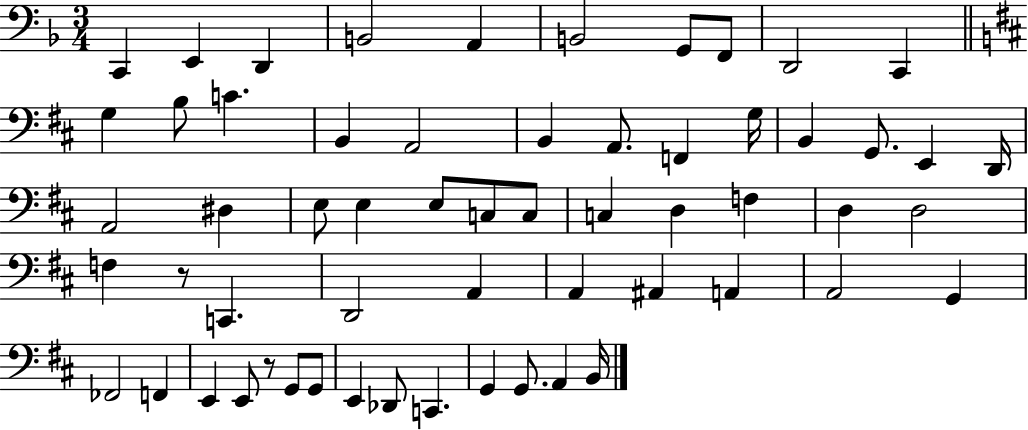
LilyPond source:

{
  \clef bass
  \numericTimeSignature
  \time 3/4
  \key f \major
  c,4 e,4 d,4 | b,2 a,4 | b,2 g,8 f,8 | d,2 c,4 | \break \bar "||" \break \key d \major g4 b8 c'4. | b,4 a,2 | b,4 a,8. f,4 g16 | b,4 g,8. e,4 d,16 | \break a,2 dis4 | e8 e4 e8 c8 c8 | c4 d4 f4 | d4 d2 | \break f4 r8 c,4. | d,2 a,4 | a,4 ais,4 a,4 | a,2 g,4 | \break fes,2 f,4 | e,4 e,8 r8 g,8 g,8 | e,4 des,8 c,4. | g,4 g,8. a,4 b,16 | \break \bar "|."
}